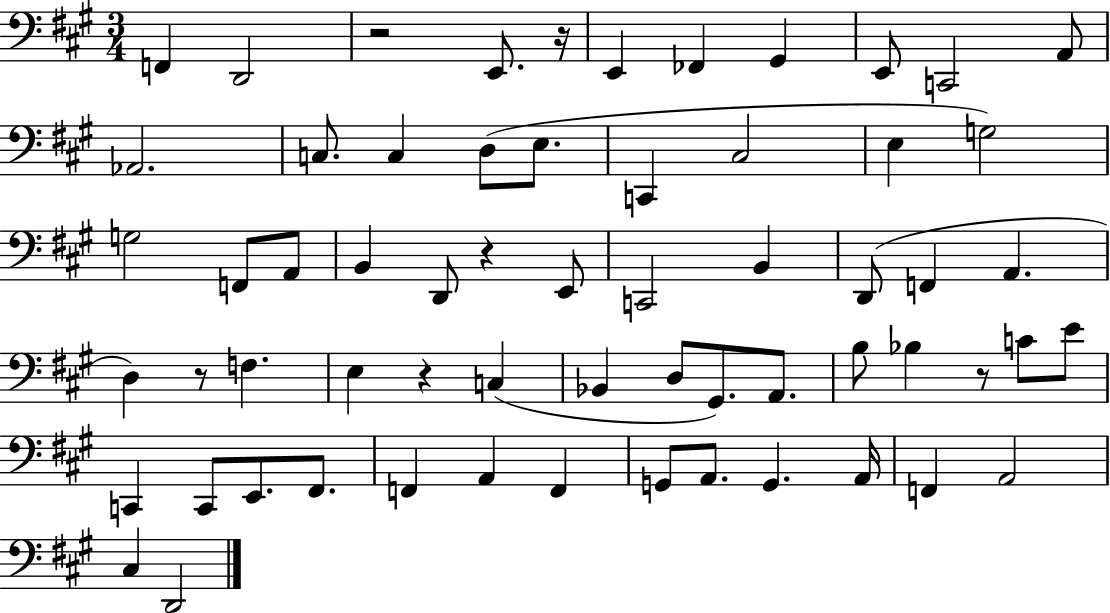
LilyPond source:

{
  \clef bass
  \numericTimeSignature
  \time 3/4
  \key a \major
  f,4 d,2 | r2 e,8. r16 | e,4 fes,4 gis,4 | e,8 c,2 a,8 | \break aes,2. | c8. c4 d8( e8. | c,4 cis2 | e4 g2) | \break g2 f,8 a,8 | b,4 d,8 r4 e,8 | c,2 b,4 | d,8( f,4 a,4. | \break d4) r8 f4. | e4 r4 c4( | bes,4 d8 gis,8.) a,8. | b8 bes4 r8 c'8 e'8 | \break c,4 c,8 e,8. fis,8. | f,4 a,4 f,4 | g,8 a,8. g,4. a,16 | f,4 a,2 | \break cis4 d,2 | \bar "|."
}